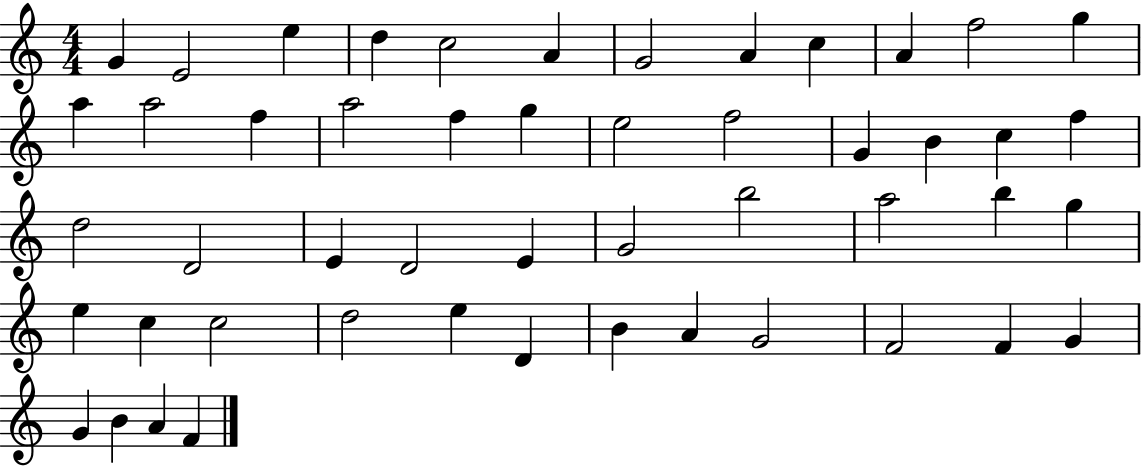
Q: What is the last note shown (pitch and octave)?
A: F4